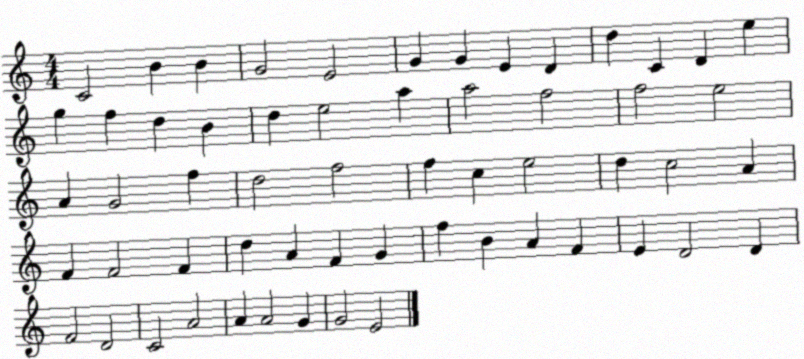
X:1
T:
M:4/4
L:1/8
K:C
C4 B2 B2 | G4 E4 | G2 G2 E2 D2 | d2 C2 D2 e2 |
g2 f2 d2 B2 | d2 e4 a2 | a4 f4 | f4 e4 |
A2 G4 f2 | d4 f4 | f2 c2 e4 | d2 c4 A2 |
F2 F4 F2 | d2 A2 F2 G2 | f2 B2 A2 F2 | E2 D4 D2 |
F4 D4 | C4 A4 | A2 A4 G2 | G4 E4 |]